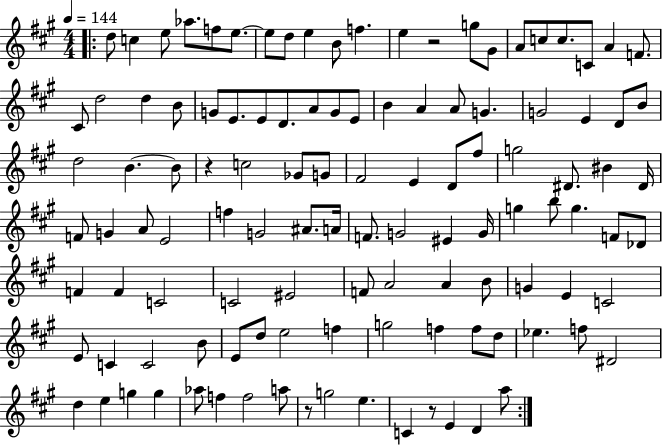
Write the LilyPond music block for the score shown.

{
  \clef treble
  \numericTimeSignature
  \time 4/4
  \key a \major
  \tempo 4 = 144
  \repeat volta 2 { \bar ".|:" d''8 c''4 e''8 aes''8. f''8 e''8.~ | e''8 d''8 e''4 b'8 f''4. | e''4 r2 g''8 gis'8 | a'8 c''8 c''8. c'8 a'4 f'8. | \break cis'8 d''2 d''4 b'8 | g'8 e'8. e'8 d'8. a'8 g'8 e'8 | b'4 a'4 a'8 g'4. | g'2 e'4 d'8 b'8 | \break d''2 b'4.~ b'8 | r4 c''2 ges'8 g'8 | fis'2 e'4 d'8 fis''8 | g''2 dis'8. bis'4 dis'16 | \break f'8 g'4 a'8 e'2 | f''4 g'2 ais'8. a'16 | f'8. g'2 eis'4 g'16 | g''4 b''8 g''4. f'8 des'8 | \break f'4 f'4 c'2 | c'2 eis'2 | f'8 a'2 a'4 b'8 | g'4 e'4 c'2 | \break e'8 c'4 c'2 b'8 | e'8 d''8 e''2 f''4 | g''2 f''4 f''8 d''8 | ees''4. f''8 dis'2 | \break d''4 e''4 g''4 g''4 | aes''8 f''4 f''2 a''8 | r8 g''2 e''4. | c'4 r8 e'4 d'4 a''8 | \break }
}